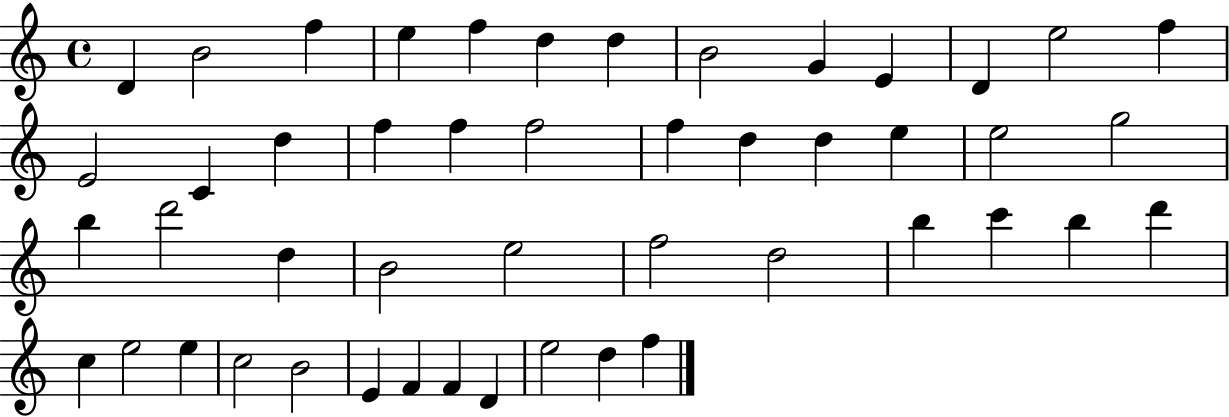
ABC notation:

X:1
T:
M:C
L:1/8
K:C
D2 B4 f2 | e2 f2 d2 d2 | B4 G2 E2 | D2 e4 f2 |
E4 C2 d2 | f2 f2 f4 | f2 d2 d2 e2 | e4 g4 |
b2 d'4 d2 | B4 e4 | f4 d4 | b2 c'2 b2 d'2 |
c2 e4 e2 | c4 B4 | E2 F2 F2 D2 | e4 d2 f2 |]